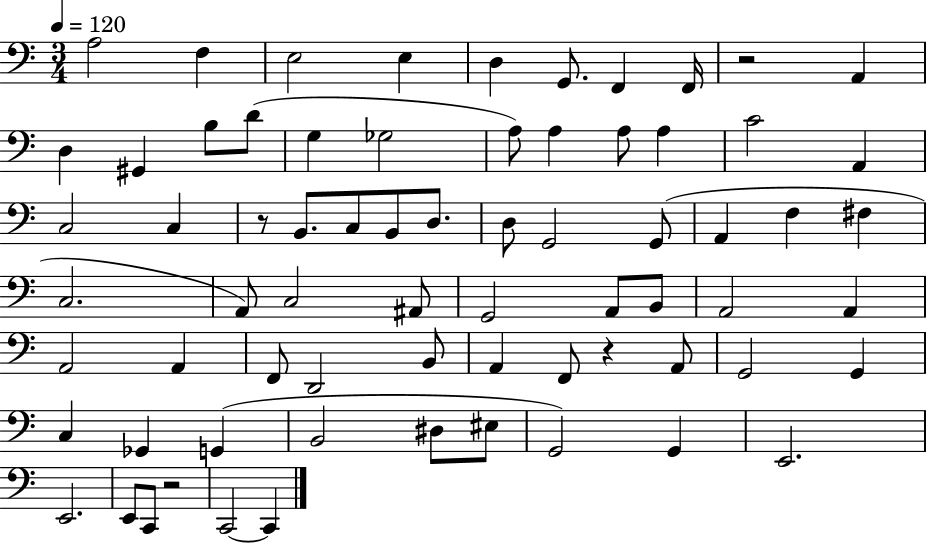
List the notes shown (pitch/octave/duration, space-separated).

A3/h F3/q E3/h E3/q D3/q G2/e. F2/q F2/s R/h A2/q D3/q G#2/q B3/e D4/e G3/q Gb3/h A3/e A3/q A3/e A3/q C4/h A2/q C3/h C3/q R/e B2/e. C3/e B2/e D3/e. D3/e G2/h G2/e A2/q F3/q F#3/q C3/h. A2/e C3/h A#2/e G2/h A2/e B2/e A2/h A2/q A2/h A2/q F2/e D2/h B2/e A2/q F2/e R/q A2/e G2/h G2/q C3/q Gb2/q G2/q B2/h D#3/e E#3/e G2/h G2/q E2/h. E2/h. E2/e C2/e R/h C2/h C2/q